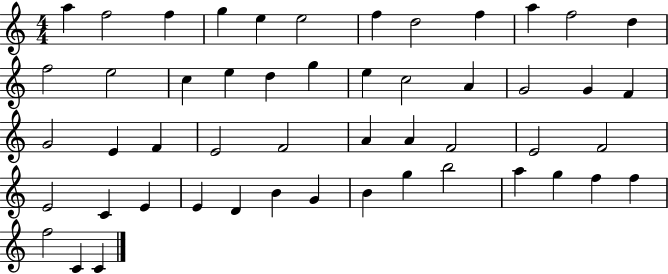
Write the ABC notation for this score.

X:1
T:
M:4/4
L:1/8
K:C
a2 f4 f2 | g2 e2 e4 | f2 d4 f2 | a2 f4 d2 |
f4 e4 | c2 e2 d2 g2 | e2 c4 A2 | G4 G2 F2 |
G4 E2 F2 | E4 F4 | A2 A2 F4 | E4 F4 |
E4 C2 E2 | E2 D2 B2 G2 | B2 g2 b4 | a2 g2 f2 f2 |
f4 C2 C2 |]